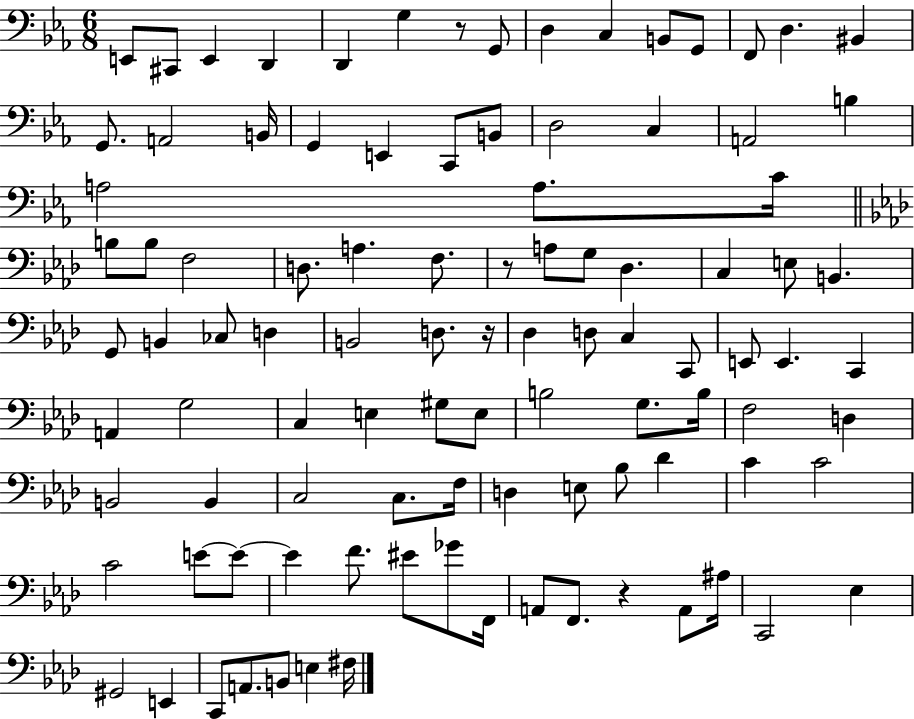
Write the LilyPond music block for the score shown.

{
  \clef bass
  \numericTimeSignature
  \time 6/8
  \key ees \major
  e,8 cis,8 e,4 d,4 | d,4 g4 r8 g,8 | d4 c4 b,8 g,8 | f,8 d4. bis,4 | \break g,8. a,2 b,16 | g,4 e,4 c,8 b,8 | d2 c4 | a,2 b4 | \break a2 a8. c'16 | \bar "||" \break \key aes \major b8 b8 f2 | d8. a4. f8. | r8 a8 g8 des4. | c4 e8 b,4. | \break g,8 b,4 ces8 d4 | b,2 d8. r16 | des4 d8 c4 c,8 | e,8 e,4. c,4 | \break a,4 g2 | c4 e4 gis8 e8 | b2 g8. b16 | f2 d4 | \break b,2 b,4 | c2 c8. f16 | d4 e8 bes8 des'4 | c'4 c'2 | \break c'2 e'8~ e'8~ | e'4 f'8. eis'8 ges'8 f,16 | a,8 f,8. r4 a,8 ais16 | c,2 ees4 | \break gis,2 e,4 | c,8 a,8. b,8 e4 fis16 | \bar "|."
}